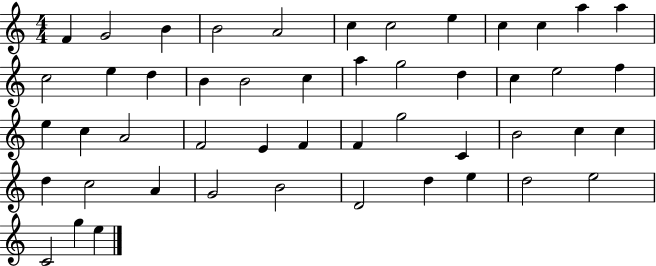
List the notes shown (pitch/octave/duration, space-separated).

F4/q G4/h B4/q B4/h A4/h C5/q C5/h E5/q C5/q C5/q A5/q A5/q C5/h E5/q D5/q B4/q B4/h C5/q A5/q G5/h D5/q C5/q E5/h F5/q E5/q C5/q A4/h F4/h E4/q F4/q F4/q G5/h C4/q B4/h C5/q C5/q D5/q C5/h A4/q G4/h B4/h D4/h D5/q E5/q D5/h E5/h C4/h G5/q E5/q